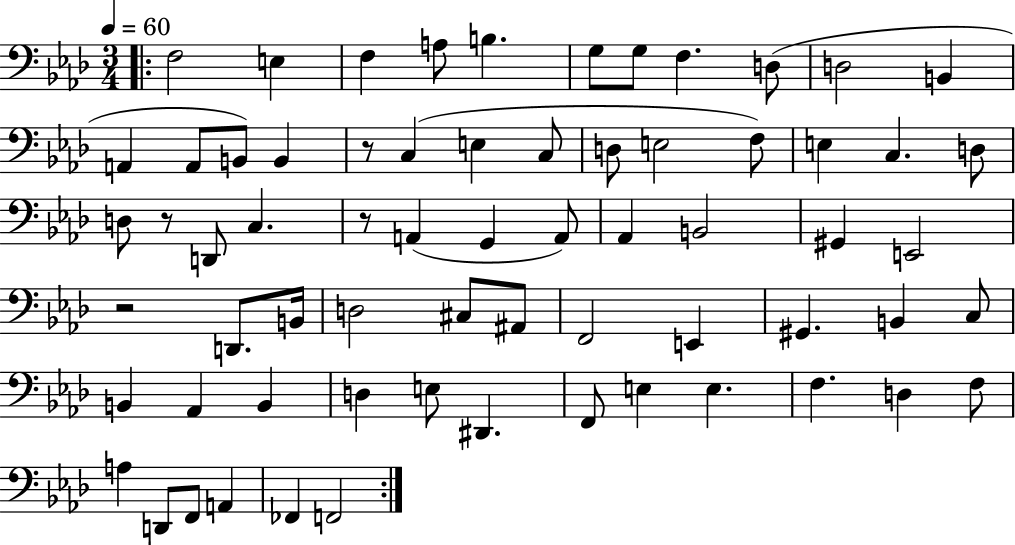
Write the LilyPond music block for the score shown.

{
  \clef bass
  \numericTimeSignature
  \time 3/4
  \key aes \major
  \tempo 4 = 60
  \repeat volta 2 { \bar ".|:" f2 e4 | f4 a8 b4. | g8 g8 f4. d8( | d2 b,4 | \break a,4 a,8 b,8) b,4 | r8 c4( e4 c8 | d8 e2 f8) | e4 c4. d8 | \break d8 r8 d,8 c4. | r8 a,4( g,4 a,8) | aes,4 b,2 | gis,4 e,2 | \break r2 d,8. b,16 | d2 cis8 ais,8 | f,2 e,4 | gis,4. b,4 c8 | \break b,4 aes,4 b,4 | d4 e8 dis,4. | f,8 e4 e4. | f4. d4 f8 | \break a4 d,8 f,8 a,4 | fes,4 f,2 | }
}